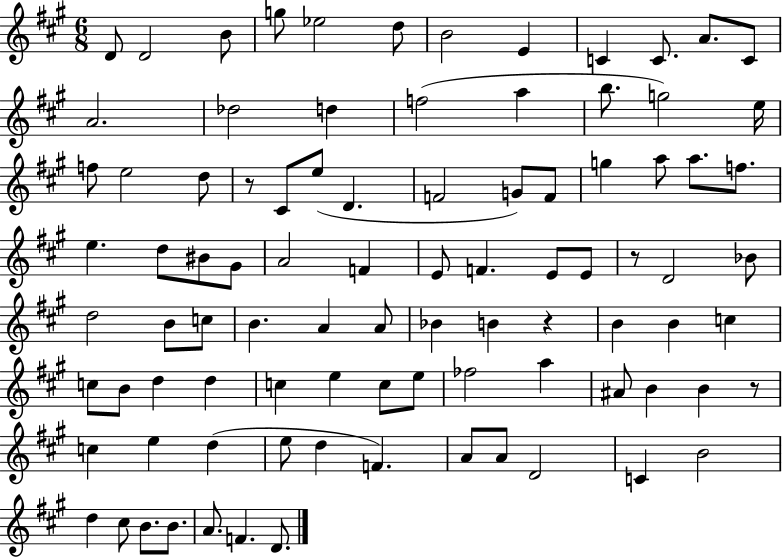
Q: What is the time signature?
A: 6/8